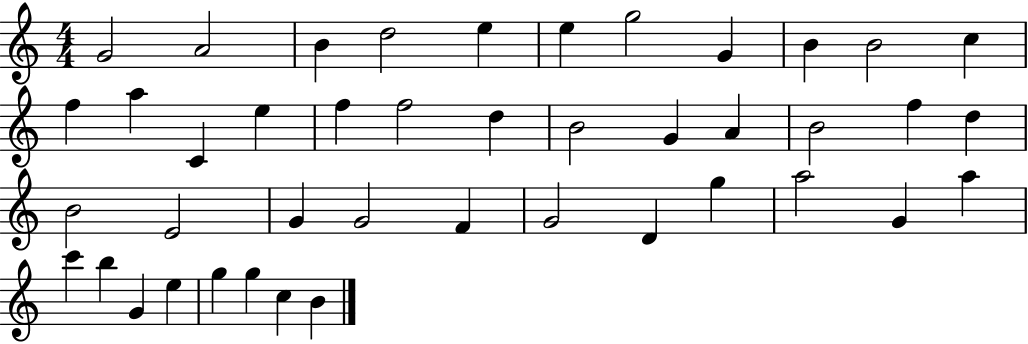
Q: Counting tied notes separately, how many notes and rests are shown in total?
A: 43